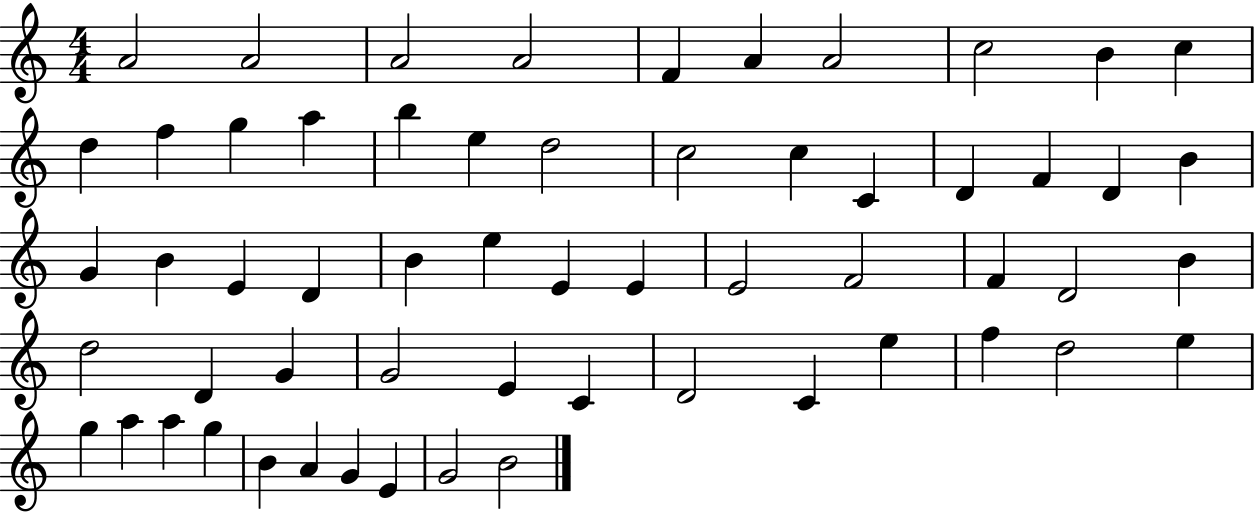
A4/h A4/h A4/h A4/h F4/q A4/q A4/h C5/h B4/q C5/q D5/q F5/q G5/q A5/q B5/q E5/q D5/h C5/h C5/q C4/q D4/q F4/q D4/q B4/q G4/q B4/q E4/q D4/q B4/q E5/q E4/q E4/q E4/h F4/h F4/q D4/h B4/q D5/h D4/q G4/q G4/h E4/q C4/q D4/h C4/q E5/q F5/q D5/h E5/q G5/q A5/q A5/q G5/q B4/q A4/q G4/q E4/q G4/h B4/h